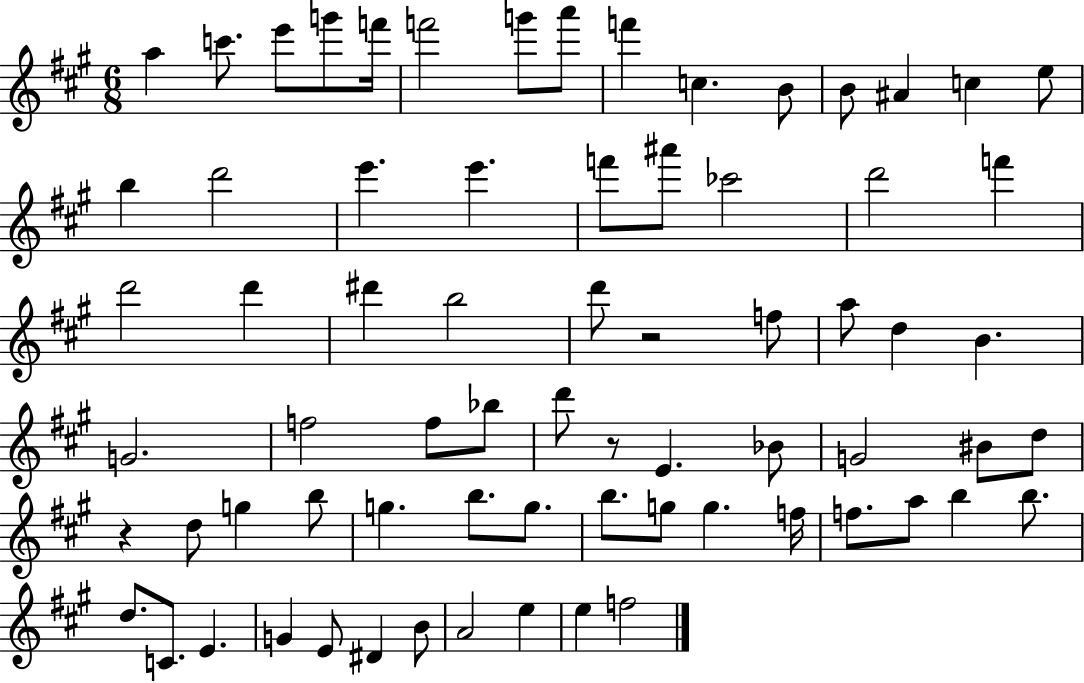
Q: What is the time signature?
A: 6/8